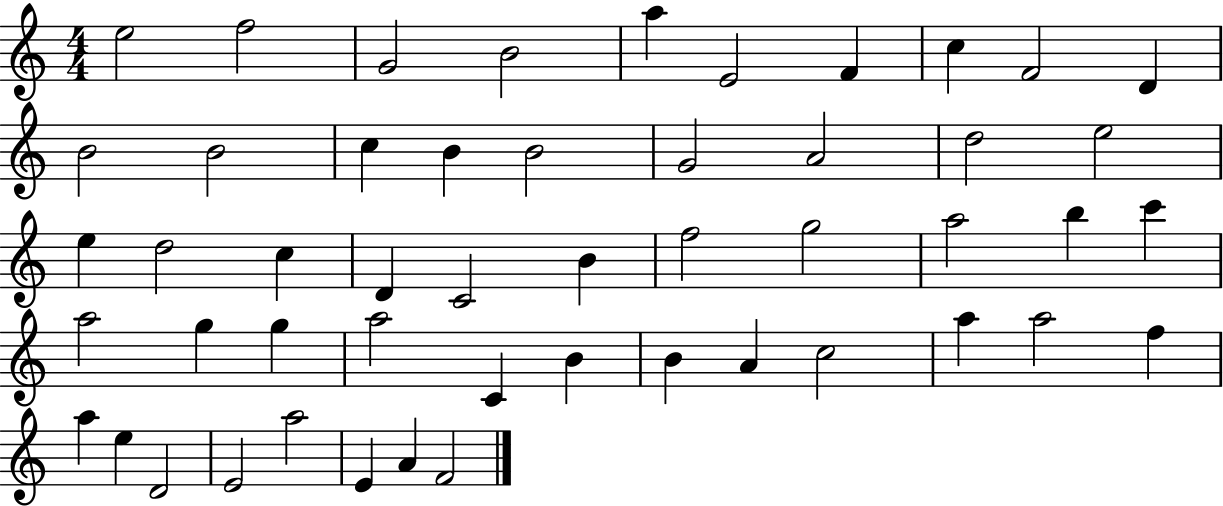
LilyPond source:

{
  \clef treble
  \numericTimeSignature
  \time 4/4
  \key c \major
  e''2 f''2 | g'2 b'2 | a''4 e'2 f'4 | c''4 f'2 d'4 | \break b'2 b'2 | c''4 b'4 b'2 | g'2 a'2 | d''2 e''2 | \break e''4 d''2 c''4 | d'4 c'2 b'4 | f''2 g''2 | a''2 b''4 c'''4 | \break a''2 g''4 g''4 | a''2 c'4 b'4 | b'4 a'4 c''2 | a''4 a''2 f''4 | \break a''4 e''4 d'2 | e'2 a''2 | e'4 a'4 f'2 | \bar "|."
}